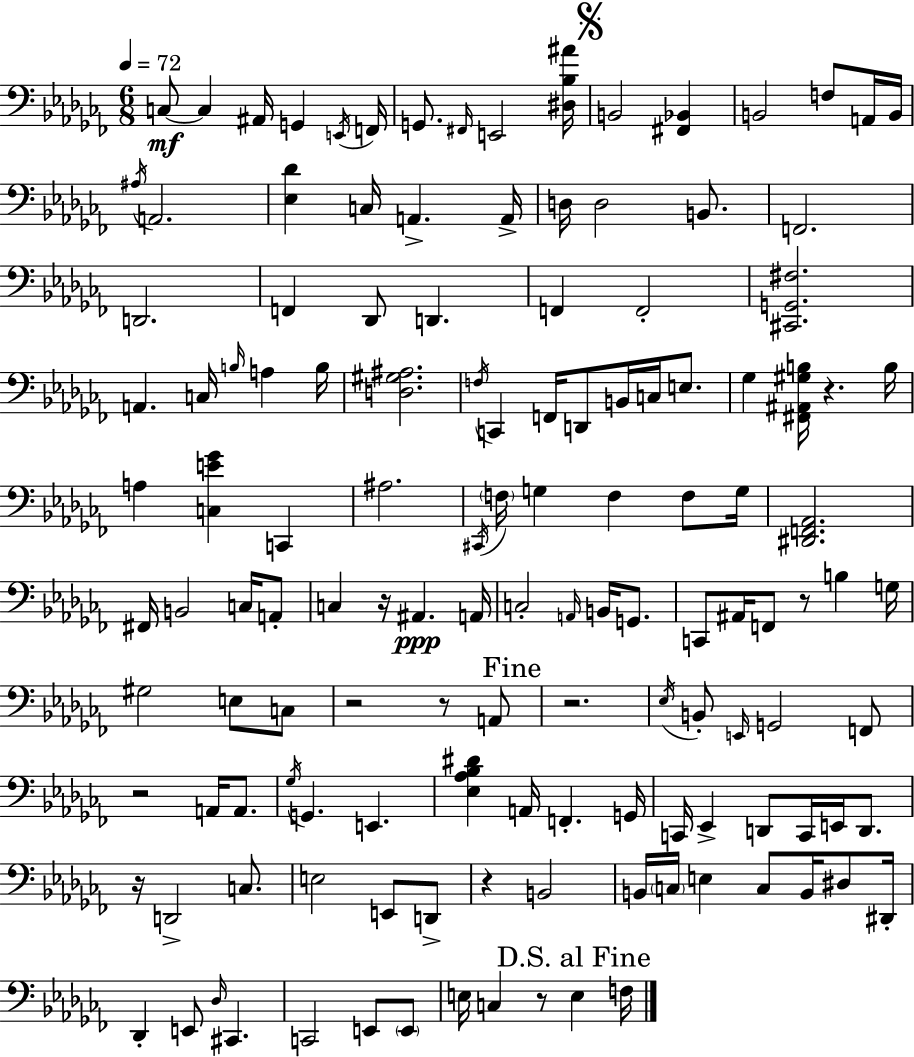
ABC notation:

X:1
T:
M:6/8
L:1/8
Q:1/4=72
K:Abm clef=bass
!mf!=C,- =C,2 ^A,,/2 =G,,2 {/=E,,/2} =F,,/2 | =G,,3/2 {^F,,/2} =E,,4 [^D,B,^A]/2 !segno!| =B,,4 [^F,,_B,,]2 | =B,,4 =F, =A,,/2 =B,,/2 |
{/^A,/2} =A,,6 | [E,D]2 =C,/2 !accent!=A,,3 !accent!=A,,/2 | =D,/2 =D,4 =B,,3/2 | =F,,6 |
=D,,6 | =F,,2 D,, =D,,3 | =F,,2 .=F,,4 | [^C,,=G,,^F,]6 |
=A,,3 =C,/2 {=B,/2} =A,2 =B,/2 | [=D,^G,^A,]6 | {/=F,/2} =C,,2 =F,,/2 =D,, =B,,/2 =C,/2 =E,3/2 | G,2 [^F,,^A,,^G,=B,]/2 z3 =B,/2 |
=A,2 [=C,=EG]2 =C,,2 | ^A,6 | {/^C,,/2} =F,/2 =G,2 =F,2 =F, =G,/2 | [^D,,=F,,A,,]6 |
^F,,/2 =B,,4 =C,/2 .=A,, | =C,2 z/2 !ppp!^A,,3 =A,,/2 | .=C,4 {=A,,/2} =B,,/2 =G,,3/2 | =C,, ^A,,/2 =F,, z =B,2 =G,/2 |
^G,4 =E, =C, | z4 z =A,, "^Fine"| z6 | {/E,/2} .=B,, {=E,,/2} =G,,4 =F,, |
z4 =A,,/2 =A,,3/2 | {/G,/2} =G,,3 =E,,3 | [E,A,B,^D]2 =A,,/2 .=F,,3 =G,,/2 | =C,,/2 !accent!E,,2 =D,, =C,,/2 =E,,/2 =D,,3/2 |
z/2 !accent!=D,,4 =C,3/2 | =E,4 =E,, !accent!=D,, | z2 =B,,4 | =B,,/2 =C,/2 =E,2 =C, =B,,/2 ^D, .^D,,/2 |
.D,,2 =E,, {D,/2} ^C,,3 | =C,,4 =E,, =E,, | =E,/2 =C,2 z =E,2 =F,/2 "^D.S. al Fine"|]